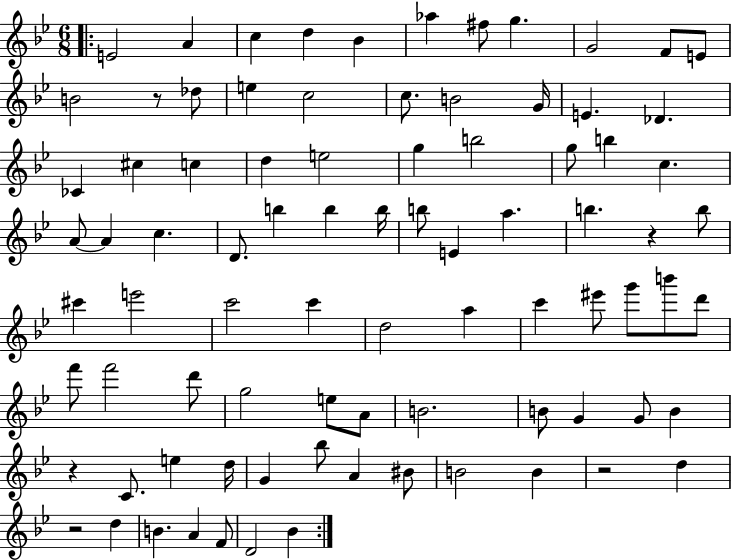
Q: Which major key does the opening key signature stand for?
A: Bb major